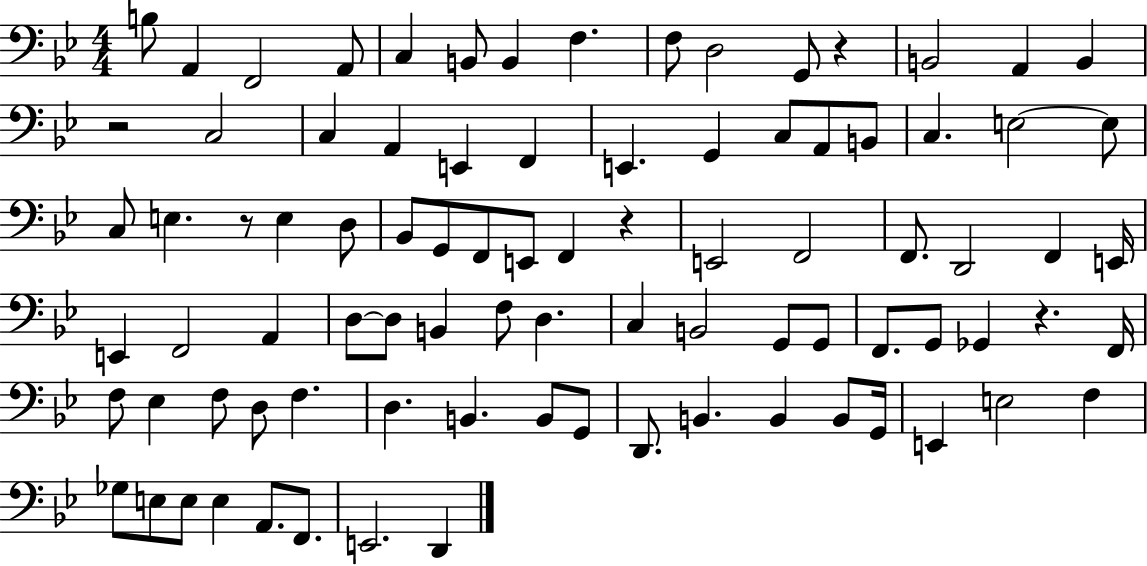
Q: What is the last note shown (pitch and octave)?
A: D2